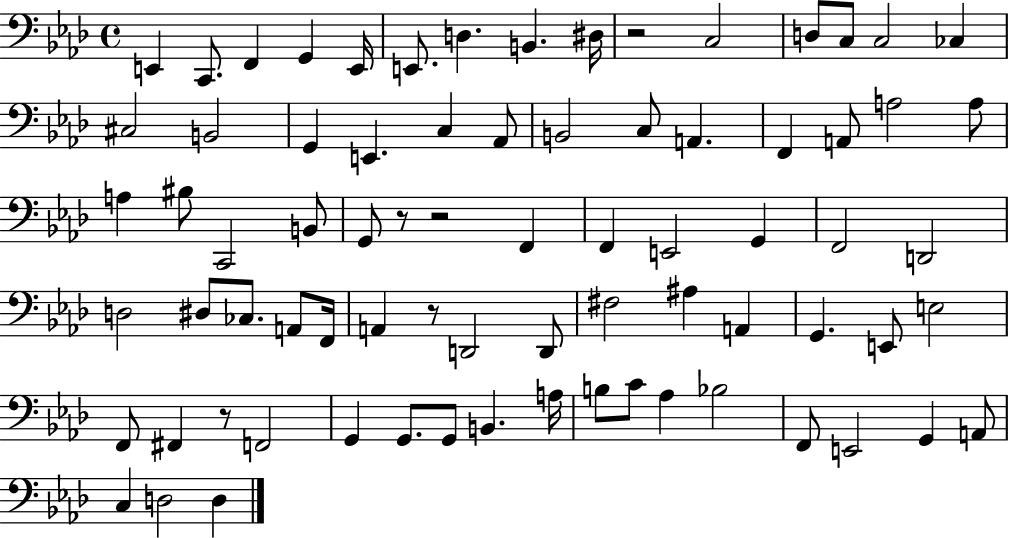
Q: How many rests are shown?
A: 5